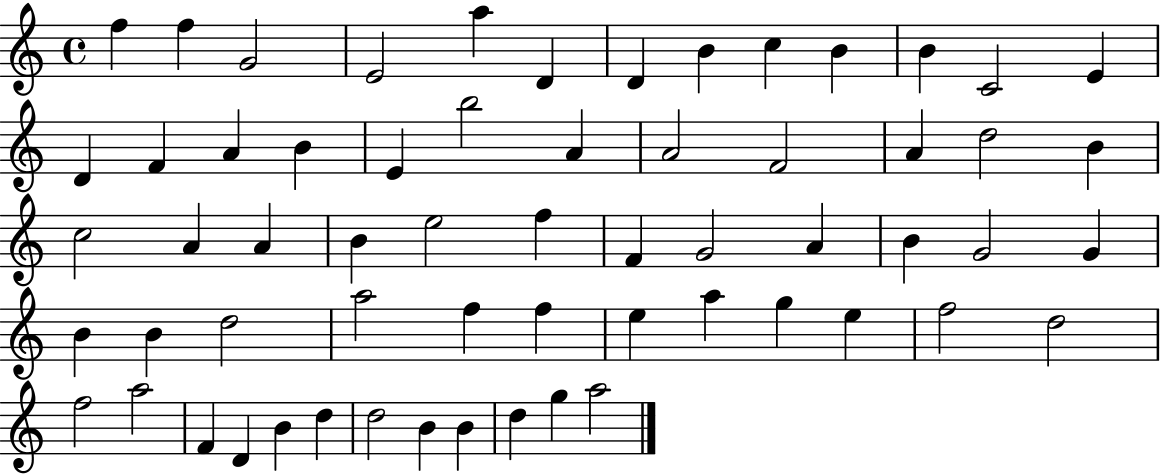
X:1
T:
M:C
L:1/8
K:C
f2 f2 G4 | E4 a2 D2 | D2 B2 c2 B2 | B2 C4 E2 |
D2 F2 A2 B2 | E2 b4 A2 | A4 F4 | A2 d4 B2 |
c4 A2 A2 | B2 e4 f2 | F2 G4 A2 | B2 G4 G2 |
B2 B2 d4 | a4 f2 f2 | e2 a2 g2 e2 | f4 d4 |
f4 a4 | F2 D2 B2 d2 | d4 B2 B2 | d2 g2 a4 |]